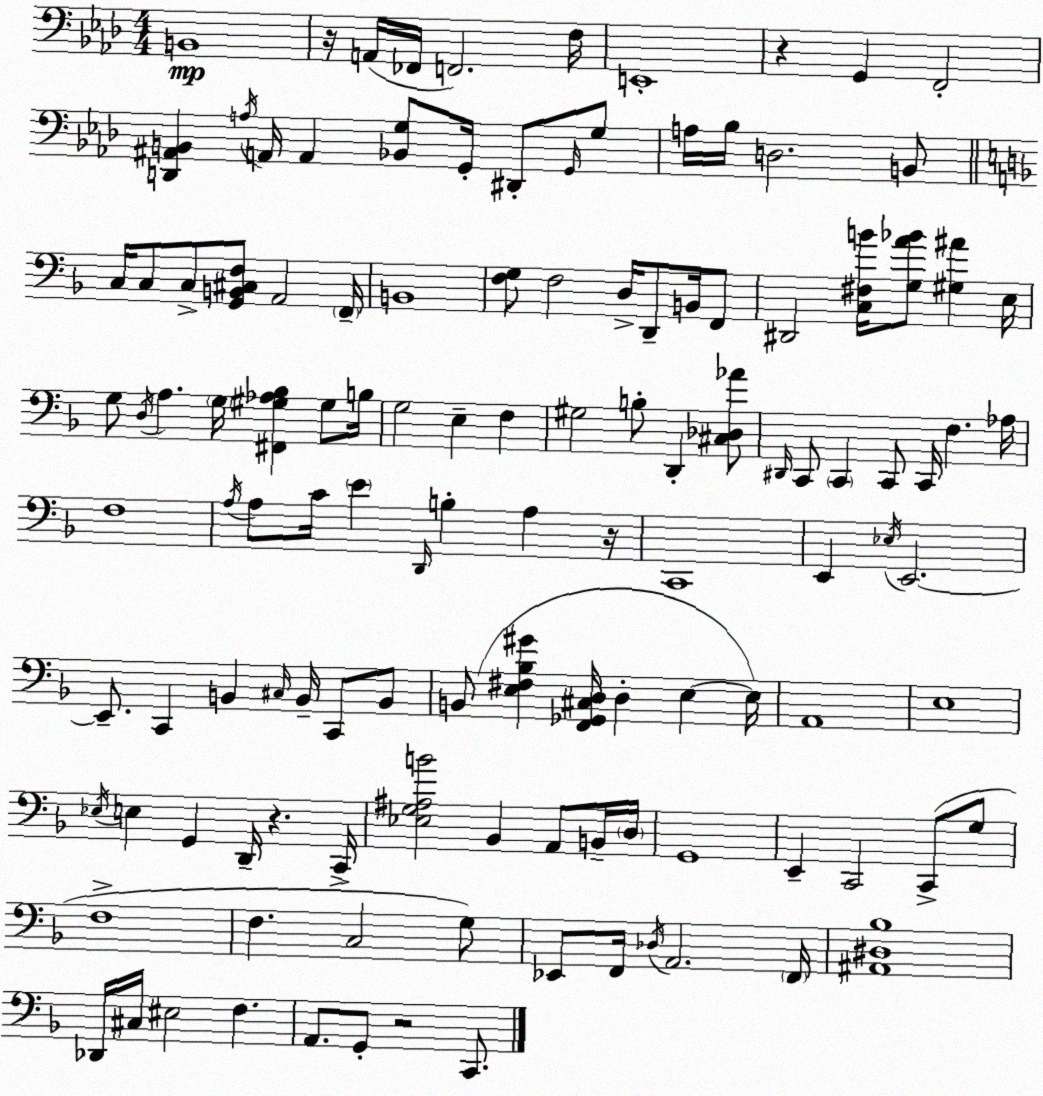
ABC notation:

X:1
T:
M:4/4
L:1/8
K:Fm clef=bass
!mp!=B,,8 | z/2 (=A,,/2 _F,,/2 =F,,6) =F,/2 | .=E,,8 | z2 G,,2 .F,,4 |
[=D,,^A,,=B,,]2 {/=A,/2} =A,,/2 =A,,2 [_B,,G,] .G,,/2 .^D,, {G,,/2} G, | =A,/2 B,/2 =D,6 =B,, ||
K:F clef=bass
C,/2 C, !accent!C, [G,,=B,,^C,F,] A,,4 !tenuto!F,,/2 | =B,,8 | [F,G,] F,4 !accent!D,/2 !tenuto!D,, =B,,/2 F,, | ^D,,4 [C,^F,=B]/2 [G,A_B] [^G,^A]2 E,/2 |
G, {/D,/2} A,3 G,/2 [^F,,^G,_A,B,]2 ^G, =B,/2 | G,4 !tenuto!E,2 F,2 | ^G,4 .=B, .D,,2 [^C,_D,_A] | {^D,,/2} C,, C,,2 C,, C,,/2 F,3 _A,/2 |
F,8 | {/A,/2} A, C/2 E2 {D,,/2} .=B,2 A,2 z/2 | C,,8 | E,,2 {/_E,/2} =E,,6- |
!tenuto!E,,3/2 C,,2 =B,,2 {^C,/2} !tenuto!=B,,/2 =C,, =B,, | (=B,, [E,^F,_B,^G]2 [=F,,_G,,^C,D,]/2 .D,2 E,2- E,/2) | A,,8 | E,8 |
{/_E,/2} =E,2 G,,2 !tenuto!D,,/2 z3 !accent!C,,/2 | [_E,G,^A,=B]4 _B,,2 =A,, !tenuto!=B,,/2 D,/2 | G,,8 | !tenuto!E,,2 C,,4 (!accent!C,, G, |
!accent!F,8 | F,3 C,4 G,) | _E,, F,,/2 {/_D,/2} A,,6 F,,/2 | [^A,,^D,B,]8 |
_D,,/2 ^C,/2 ^E,4 F,3 | A,,3/2 .G,, z4 C,,3/2 |]